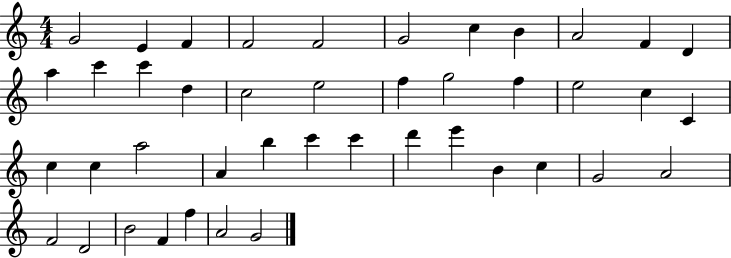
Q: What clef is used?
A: treble